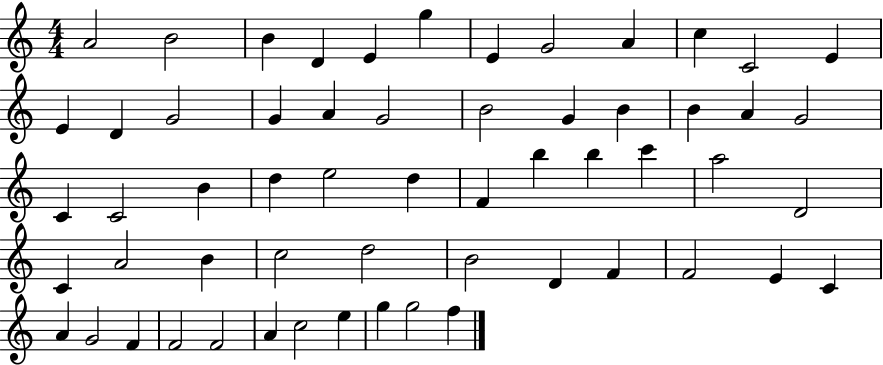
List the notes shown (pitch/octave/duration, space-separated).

A4/h B4/h B4/q D4/q E4/q G5/q E4/q G4/h A4/q C5/q C4/h E4/q E4/q D4/q G4/h G4/q A4/q G4/h B4/h G4/q B4/q B4/q A4/q G4/h C4/q C4/h B4/q D5/q E5/h D5/q F4/q B5/q B5/q C6/q A5/h D4/h C4/q A4/h B4/q C5/h D5/h B4/h D4/q F4/q F4/h E4/q C4/q A4/q G4/h F4/q F4/h F4/h A4/q C5/h E5/q G5/q G5/h F5/q